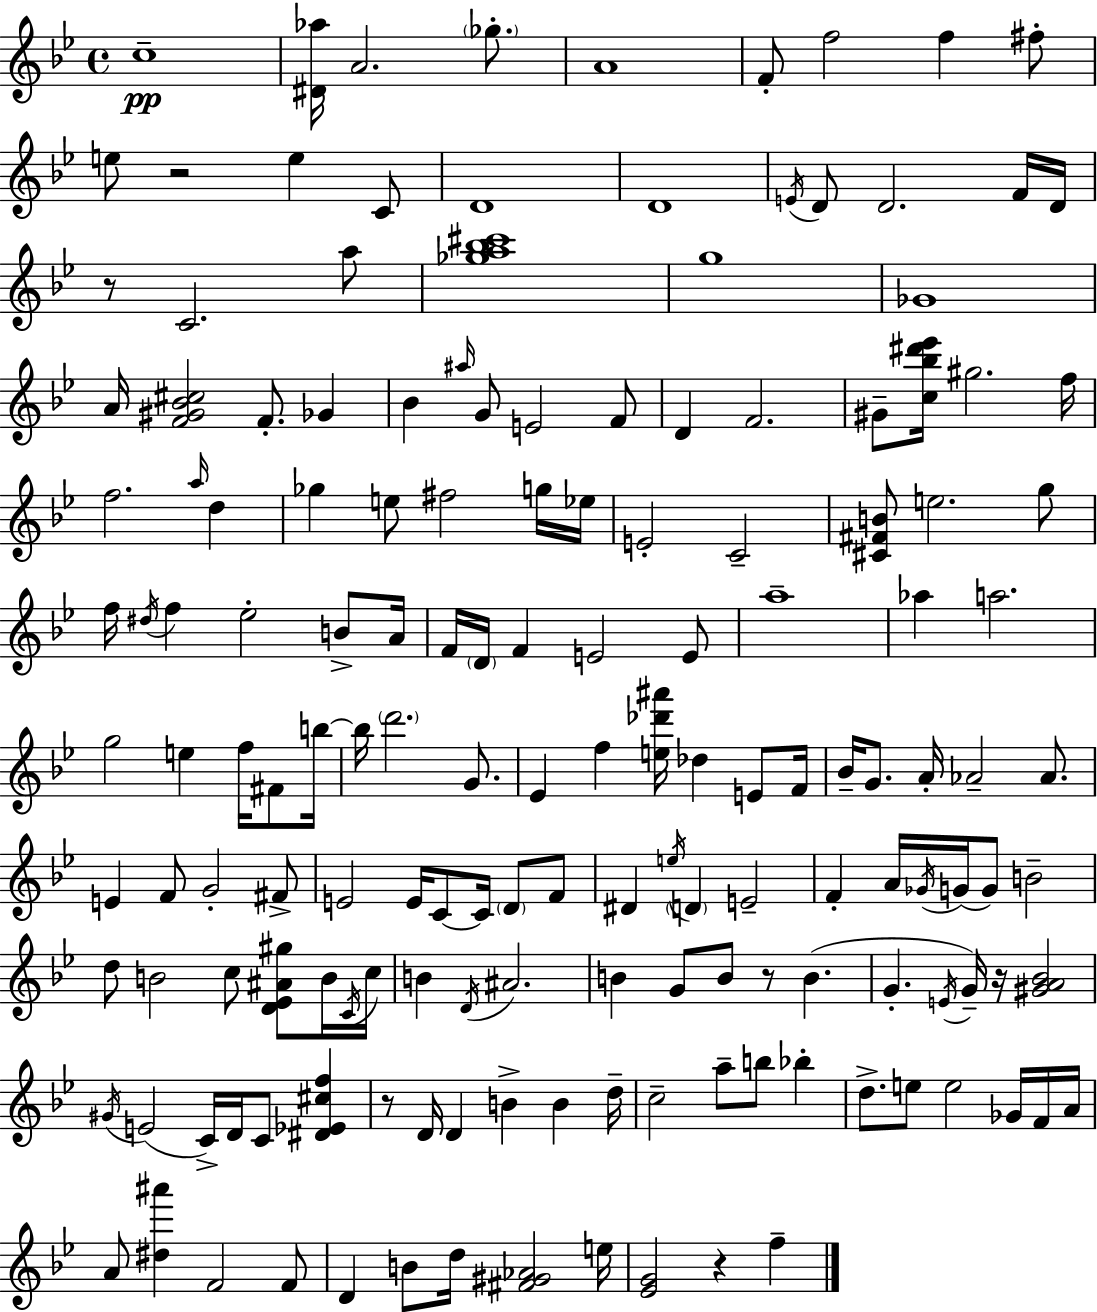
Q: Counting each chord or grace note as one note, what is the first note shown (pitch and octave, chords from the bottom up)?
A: C5